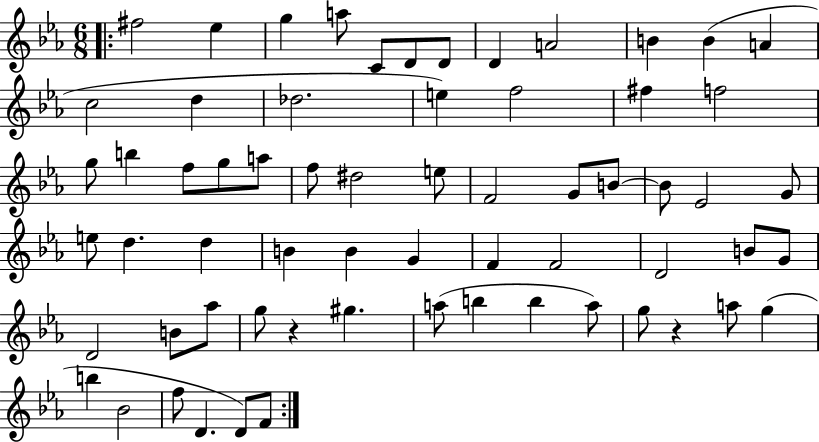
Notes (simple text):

F#5/h Eb5/q G5/q A5/e C4/e D4/e D4/e D4/q A4/h B4/q B4/q A4/q C5/h D5/q Db5/h. E5/q F5/h F#5/q F5/h G5/e B5/q F5/e G5/e A5/e F5/e D#5/h E5/e F4/h G4/e B4/e B4/e Eb4/h G4/e E5/e D5/q. D5/q B4/q B4/q G4/q F4/q F4/h D4/h B4/e G4/e D4/h B4/e Ab5/e G5/e R/q G#5/q. A5/e B5/q B5/q A5/e G5/e R/q A5/e G5/q B5/q Bb4/h F5/e D4/q. D4/e F4/e